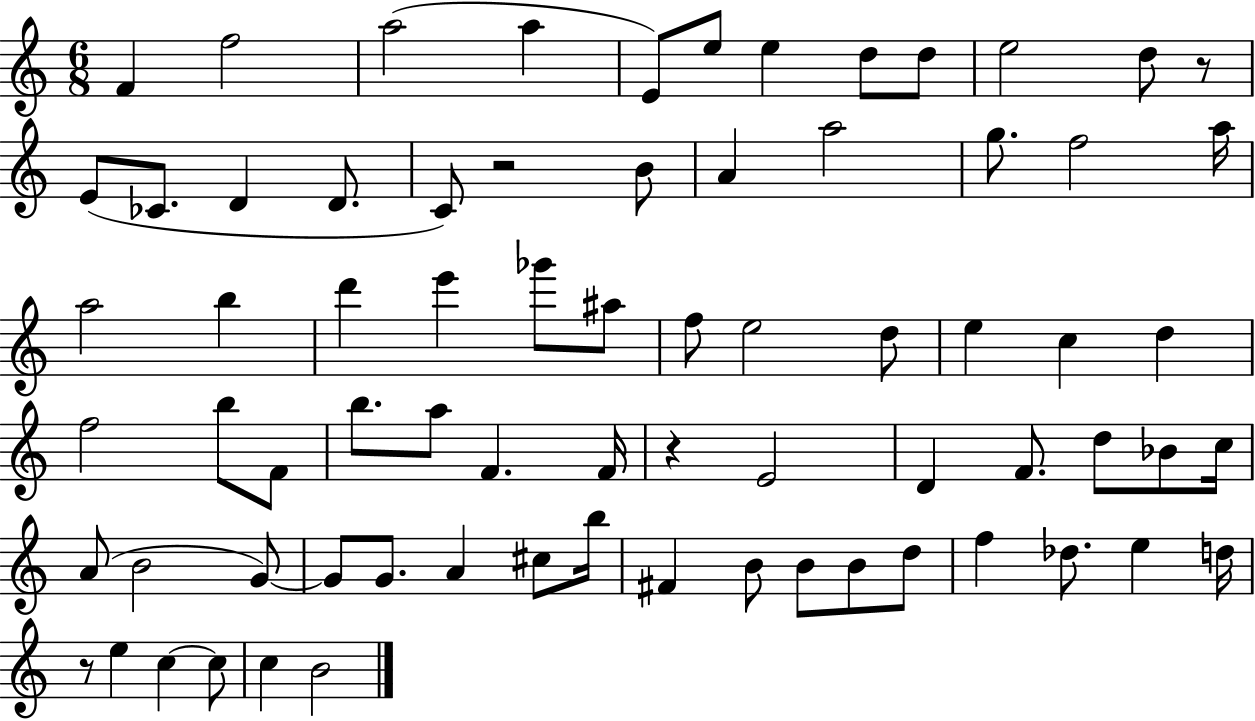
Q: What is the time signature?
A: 6/8